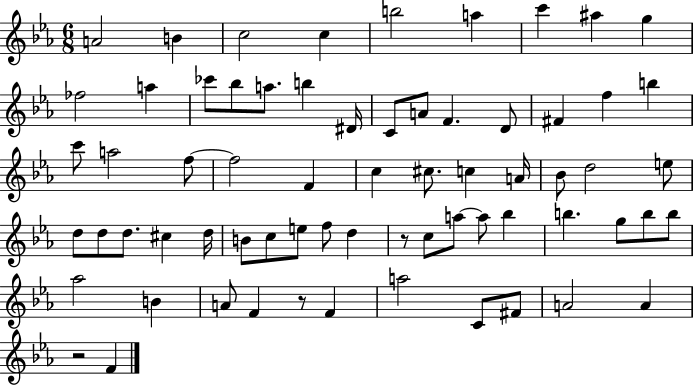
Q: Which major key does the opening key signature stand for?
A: Eb major